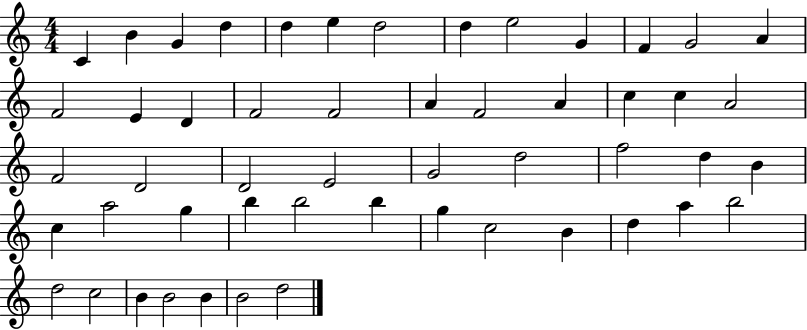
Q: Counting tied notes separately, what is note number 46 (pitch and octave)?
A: D5